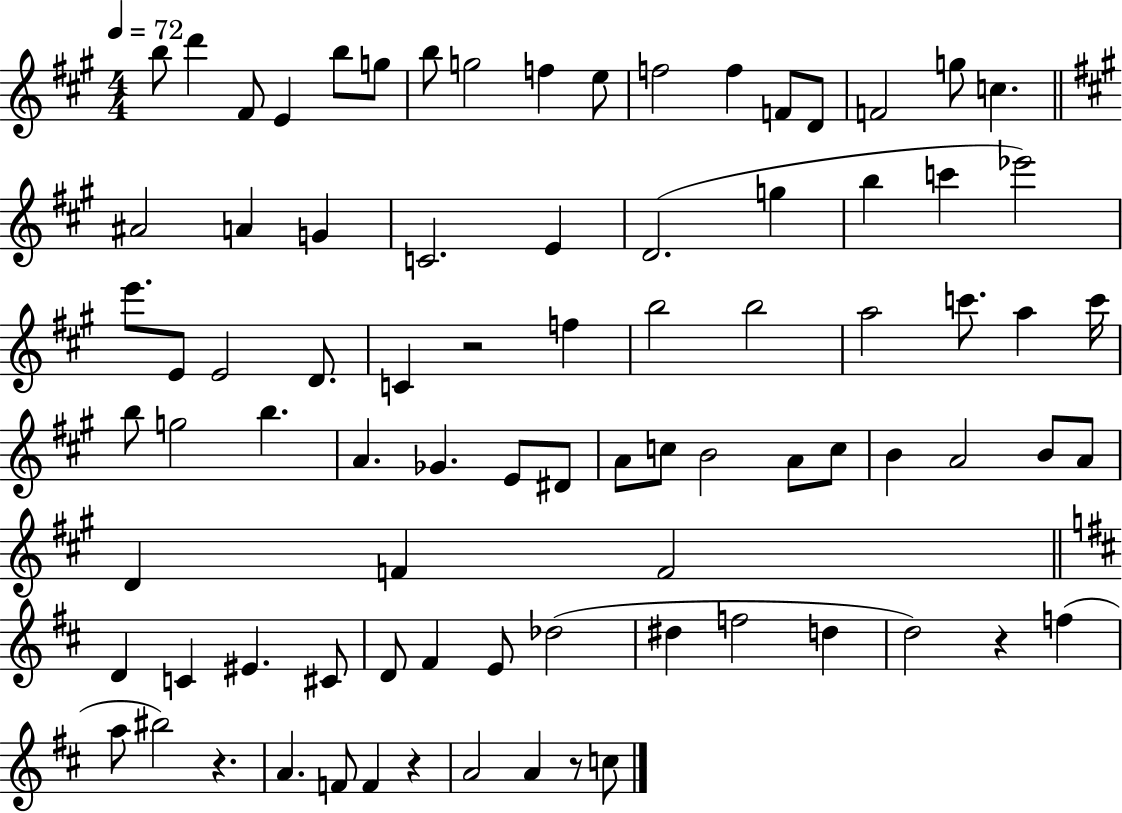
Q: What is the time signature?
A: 4/4